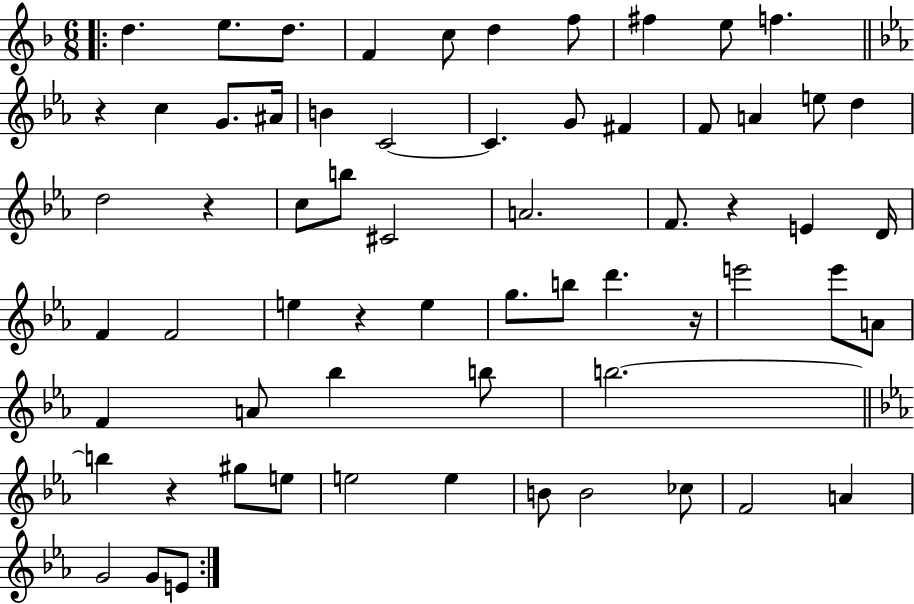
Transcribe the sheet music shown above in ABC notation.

X:1
T:
M:6/8
L:1/8
K:F
|: d3 e3/2 d3/2 | F2 c d2 f | ^f2 e =f3 ||
K:Cm
z2 c2 G3/2 ^A/2 | =B2 C4- | C3 G ^F2 | F =A2 =e d2 |
d4 z2 | c =b ^C4 | =A6 | F3/2 z2 =E2 D/2 |
F2 F4 | =e2 z2 =e2 | g3/2 =b d'3 z/2 | =e'4 =e' =A |
F2 =A b2 =b | =b6- ||
K:Cm
=b2 z2 ^g =e | =e4 =e2 | =B =B4 _c | F4 =A2 |
G4 G =E :|